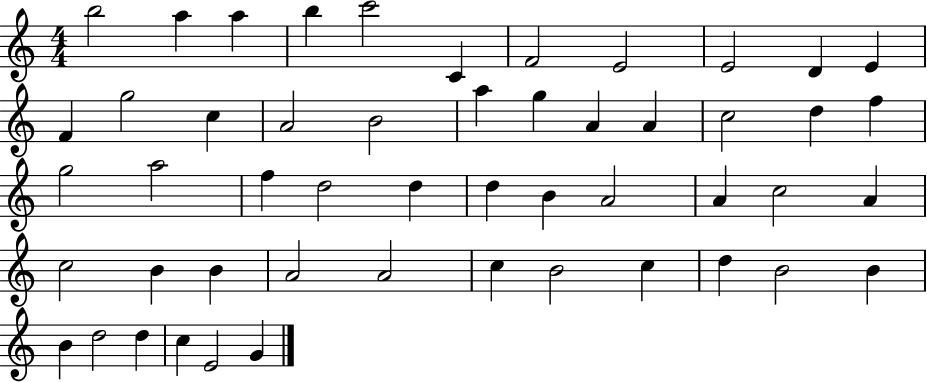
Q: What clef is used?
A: treble